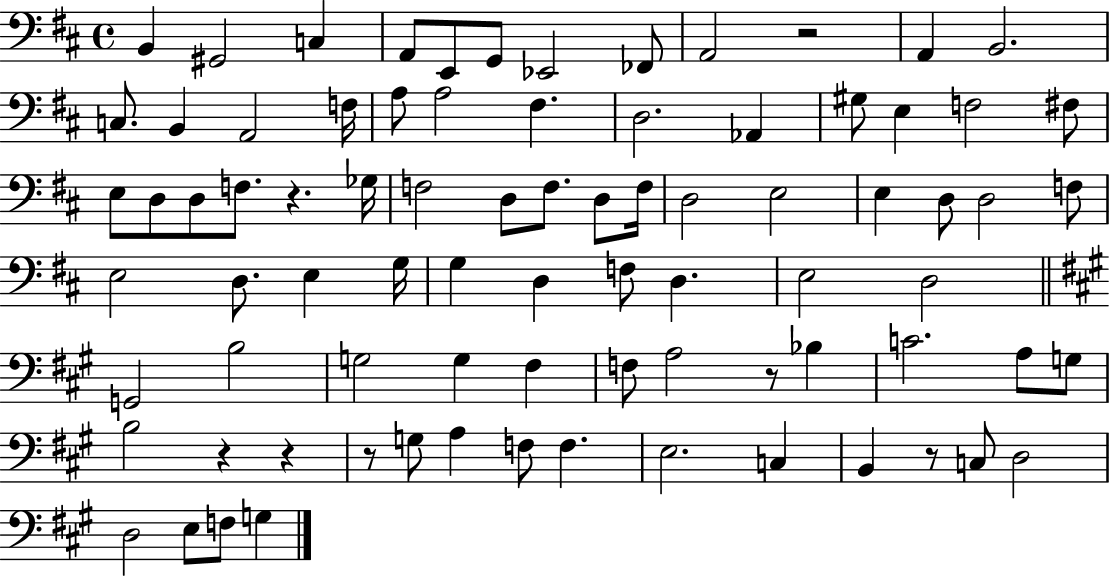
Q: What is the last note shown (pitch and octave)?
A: G3